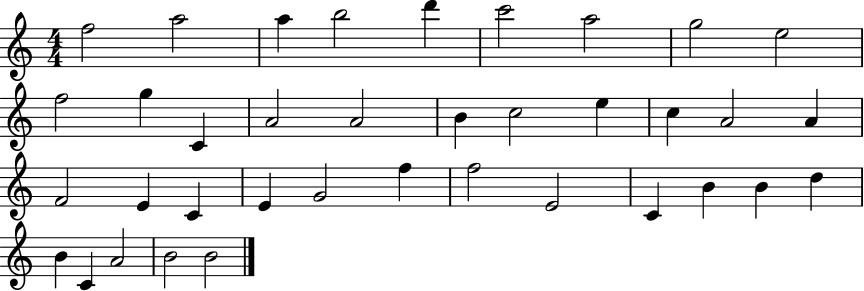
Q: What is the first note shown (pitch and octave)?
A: F5